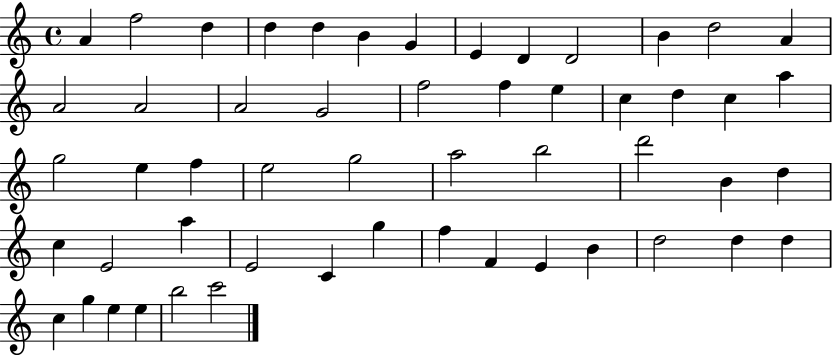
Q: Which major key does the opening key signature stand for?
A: C major